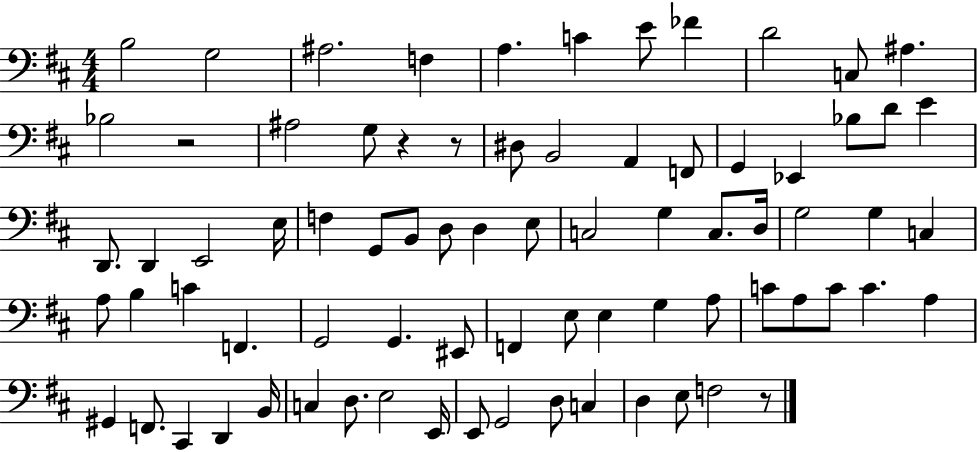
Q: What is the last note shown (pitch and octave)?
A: F3